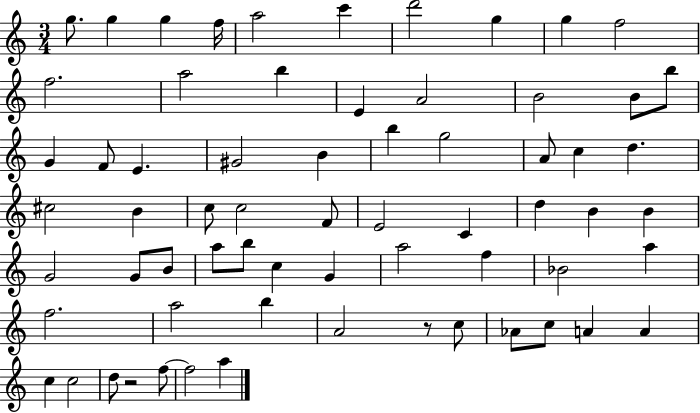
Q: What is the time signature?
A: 3/4